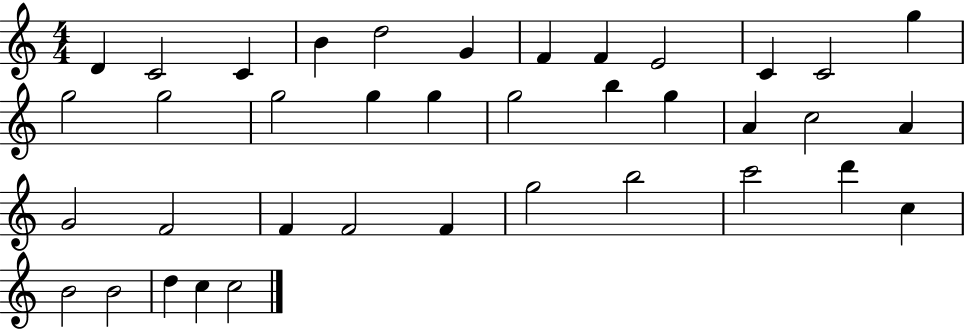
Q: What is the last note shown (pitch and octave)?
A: C5